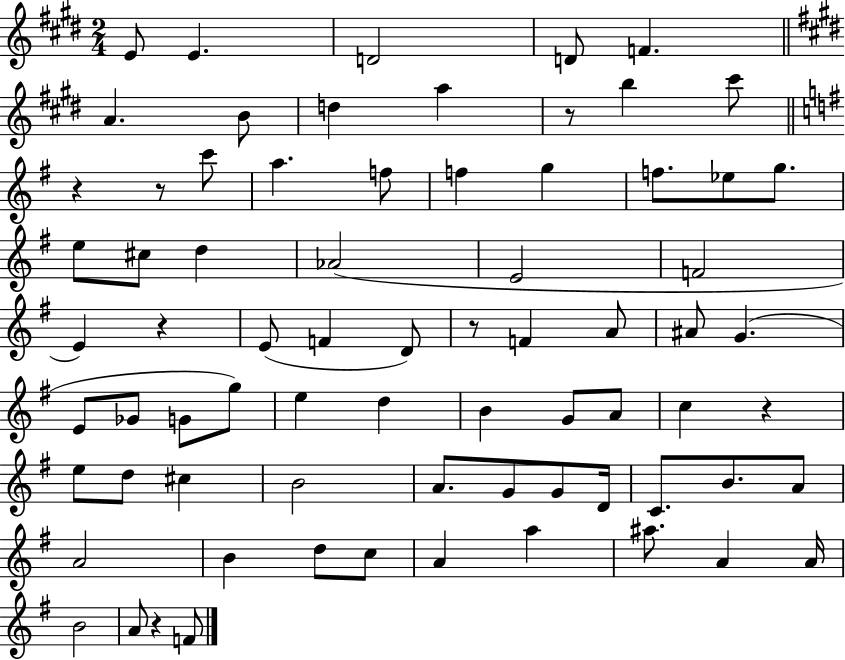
{
  \clef treble
  \numericTimeSignature
  \time 2/4
  \key e \major
  e'8 e'4. | d'2 | d'8 f'4. | \bar "||" \break \key e \major a'4. b'8 | d''4 a''4 | r8 b''4 cis'''8 | \bar "||" \break \key g \major r4 r8 c'''8 | a''4. f''8 | f''4 g''4 | f''8. ees''8 g''8. | \break e''8 cis''8 d''4 | aes'2( | e'2 | f'2 | \break e'4) r4 | e'8( f'4 d'8) | r8 f'4 a'8 | ais'8 g'4.( | \break e'8 ges'8 g'8 g''8) | e''4 d''4 | b'4 g'8 a'8 | c''4 r4 | \break e''8 d''8 cis''4 | b'2 | a'8. g'8 g'8 d'16 | c'8. b'8. a'8 | \break a'2 | b'4 d''8 c''8 | a'4 a''4 | ais''8. a'4 a'16 | \break b'2 | a'8 r4 f'8 | \bar "|."
}